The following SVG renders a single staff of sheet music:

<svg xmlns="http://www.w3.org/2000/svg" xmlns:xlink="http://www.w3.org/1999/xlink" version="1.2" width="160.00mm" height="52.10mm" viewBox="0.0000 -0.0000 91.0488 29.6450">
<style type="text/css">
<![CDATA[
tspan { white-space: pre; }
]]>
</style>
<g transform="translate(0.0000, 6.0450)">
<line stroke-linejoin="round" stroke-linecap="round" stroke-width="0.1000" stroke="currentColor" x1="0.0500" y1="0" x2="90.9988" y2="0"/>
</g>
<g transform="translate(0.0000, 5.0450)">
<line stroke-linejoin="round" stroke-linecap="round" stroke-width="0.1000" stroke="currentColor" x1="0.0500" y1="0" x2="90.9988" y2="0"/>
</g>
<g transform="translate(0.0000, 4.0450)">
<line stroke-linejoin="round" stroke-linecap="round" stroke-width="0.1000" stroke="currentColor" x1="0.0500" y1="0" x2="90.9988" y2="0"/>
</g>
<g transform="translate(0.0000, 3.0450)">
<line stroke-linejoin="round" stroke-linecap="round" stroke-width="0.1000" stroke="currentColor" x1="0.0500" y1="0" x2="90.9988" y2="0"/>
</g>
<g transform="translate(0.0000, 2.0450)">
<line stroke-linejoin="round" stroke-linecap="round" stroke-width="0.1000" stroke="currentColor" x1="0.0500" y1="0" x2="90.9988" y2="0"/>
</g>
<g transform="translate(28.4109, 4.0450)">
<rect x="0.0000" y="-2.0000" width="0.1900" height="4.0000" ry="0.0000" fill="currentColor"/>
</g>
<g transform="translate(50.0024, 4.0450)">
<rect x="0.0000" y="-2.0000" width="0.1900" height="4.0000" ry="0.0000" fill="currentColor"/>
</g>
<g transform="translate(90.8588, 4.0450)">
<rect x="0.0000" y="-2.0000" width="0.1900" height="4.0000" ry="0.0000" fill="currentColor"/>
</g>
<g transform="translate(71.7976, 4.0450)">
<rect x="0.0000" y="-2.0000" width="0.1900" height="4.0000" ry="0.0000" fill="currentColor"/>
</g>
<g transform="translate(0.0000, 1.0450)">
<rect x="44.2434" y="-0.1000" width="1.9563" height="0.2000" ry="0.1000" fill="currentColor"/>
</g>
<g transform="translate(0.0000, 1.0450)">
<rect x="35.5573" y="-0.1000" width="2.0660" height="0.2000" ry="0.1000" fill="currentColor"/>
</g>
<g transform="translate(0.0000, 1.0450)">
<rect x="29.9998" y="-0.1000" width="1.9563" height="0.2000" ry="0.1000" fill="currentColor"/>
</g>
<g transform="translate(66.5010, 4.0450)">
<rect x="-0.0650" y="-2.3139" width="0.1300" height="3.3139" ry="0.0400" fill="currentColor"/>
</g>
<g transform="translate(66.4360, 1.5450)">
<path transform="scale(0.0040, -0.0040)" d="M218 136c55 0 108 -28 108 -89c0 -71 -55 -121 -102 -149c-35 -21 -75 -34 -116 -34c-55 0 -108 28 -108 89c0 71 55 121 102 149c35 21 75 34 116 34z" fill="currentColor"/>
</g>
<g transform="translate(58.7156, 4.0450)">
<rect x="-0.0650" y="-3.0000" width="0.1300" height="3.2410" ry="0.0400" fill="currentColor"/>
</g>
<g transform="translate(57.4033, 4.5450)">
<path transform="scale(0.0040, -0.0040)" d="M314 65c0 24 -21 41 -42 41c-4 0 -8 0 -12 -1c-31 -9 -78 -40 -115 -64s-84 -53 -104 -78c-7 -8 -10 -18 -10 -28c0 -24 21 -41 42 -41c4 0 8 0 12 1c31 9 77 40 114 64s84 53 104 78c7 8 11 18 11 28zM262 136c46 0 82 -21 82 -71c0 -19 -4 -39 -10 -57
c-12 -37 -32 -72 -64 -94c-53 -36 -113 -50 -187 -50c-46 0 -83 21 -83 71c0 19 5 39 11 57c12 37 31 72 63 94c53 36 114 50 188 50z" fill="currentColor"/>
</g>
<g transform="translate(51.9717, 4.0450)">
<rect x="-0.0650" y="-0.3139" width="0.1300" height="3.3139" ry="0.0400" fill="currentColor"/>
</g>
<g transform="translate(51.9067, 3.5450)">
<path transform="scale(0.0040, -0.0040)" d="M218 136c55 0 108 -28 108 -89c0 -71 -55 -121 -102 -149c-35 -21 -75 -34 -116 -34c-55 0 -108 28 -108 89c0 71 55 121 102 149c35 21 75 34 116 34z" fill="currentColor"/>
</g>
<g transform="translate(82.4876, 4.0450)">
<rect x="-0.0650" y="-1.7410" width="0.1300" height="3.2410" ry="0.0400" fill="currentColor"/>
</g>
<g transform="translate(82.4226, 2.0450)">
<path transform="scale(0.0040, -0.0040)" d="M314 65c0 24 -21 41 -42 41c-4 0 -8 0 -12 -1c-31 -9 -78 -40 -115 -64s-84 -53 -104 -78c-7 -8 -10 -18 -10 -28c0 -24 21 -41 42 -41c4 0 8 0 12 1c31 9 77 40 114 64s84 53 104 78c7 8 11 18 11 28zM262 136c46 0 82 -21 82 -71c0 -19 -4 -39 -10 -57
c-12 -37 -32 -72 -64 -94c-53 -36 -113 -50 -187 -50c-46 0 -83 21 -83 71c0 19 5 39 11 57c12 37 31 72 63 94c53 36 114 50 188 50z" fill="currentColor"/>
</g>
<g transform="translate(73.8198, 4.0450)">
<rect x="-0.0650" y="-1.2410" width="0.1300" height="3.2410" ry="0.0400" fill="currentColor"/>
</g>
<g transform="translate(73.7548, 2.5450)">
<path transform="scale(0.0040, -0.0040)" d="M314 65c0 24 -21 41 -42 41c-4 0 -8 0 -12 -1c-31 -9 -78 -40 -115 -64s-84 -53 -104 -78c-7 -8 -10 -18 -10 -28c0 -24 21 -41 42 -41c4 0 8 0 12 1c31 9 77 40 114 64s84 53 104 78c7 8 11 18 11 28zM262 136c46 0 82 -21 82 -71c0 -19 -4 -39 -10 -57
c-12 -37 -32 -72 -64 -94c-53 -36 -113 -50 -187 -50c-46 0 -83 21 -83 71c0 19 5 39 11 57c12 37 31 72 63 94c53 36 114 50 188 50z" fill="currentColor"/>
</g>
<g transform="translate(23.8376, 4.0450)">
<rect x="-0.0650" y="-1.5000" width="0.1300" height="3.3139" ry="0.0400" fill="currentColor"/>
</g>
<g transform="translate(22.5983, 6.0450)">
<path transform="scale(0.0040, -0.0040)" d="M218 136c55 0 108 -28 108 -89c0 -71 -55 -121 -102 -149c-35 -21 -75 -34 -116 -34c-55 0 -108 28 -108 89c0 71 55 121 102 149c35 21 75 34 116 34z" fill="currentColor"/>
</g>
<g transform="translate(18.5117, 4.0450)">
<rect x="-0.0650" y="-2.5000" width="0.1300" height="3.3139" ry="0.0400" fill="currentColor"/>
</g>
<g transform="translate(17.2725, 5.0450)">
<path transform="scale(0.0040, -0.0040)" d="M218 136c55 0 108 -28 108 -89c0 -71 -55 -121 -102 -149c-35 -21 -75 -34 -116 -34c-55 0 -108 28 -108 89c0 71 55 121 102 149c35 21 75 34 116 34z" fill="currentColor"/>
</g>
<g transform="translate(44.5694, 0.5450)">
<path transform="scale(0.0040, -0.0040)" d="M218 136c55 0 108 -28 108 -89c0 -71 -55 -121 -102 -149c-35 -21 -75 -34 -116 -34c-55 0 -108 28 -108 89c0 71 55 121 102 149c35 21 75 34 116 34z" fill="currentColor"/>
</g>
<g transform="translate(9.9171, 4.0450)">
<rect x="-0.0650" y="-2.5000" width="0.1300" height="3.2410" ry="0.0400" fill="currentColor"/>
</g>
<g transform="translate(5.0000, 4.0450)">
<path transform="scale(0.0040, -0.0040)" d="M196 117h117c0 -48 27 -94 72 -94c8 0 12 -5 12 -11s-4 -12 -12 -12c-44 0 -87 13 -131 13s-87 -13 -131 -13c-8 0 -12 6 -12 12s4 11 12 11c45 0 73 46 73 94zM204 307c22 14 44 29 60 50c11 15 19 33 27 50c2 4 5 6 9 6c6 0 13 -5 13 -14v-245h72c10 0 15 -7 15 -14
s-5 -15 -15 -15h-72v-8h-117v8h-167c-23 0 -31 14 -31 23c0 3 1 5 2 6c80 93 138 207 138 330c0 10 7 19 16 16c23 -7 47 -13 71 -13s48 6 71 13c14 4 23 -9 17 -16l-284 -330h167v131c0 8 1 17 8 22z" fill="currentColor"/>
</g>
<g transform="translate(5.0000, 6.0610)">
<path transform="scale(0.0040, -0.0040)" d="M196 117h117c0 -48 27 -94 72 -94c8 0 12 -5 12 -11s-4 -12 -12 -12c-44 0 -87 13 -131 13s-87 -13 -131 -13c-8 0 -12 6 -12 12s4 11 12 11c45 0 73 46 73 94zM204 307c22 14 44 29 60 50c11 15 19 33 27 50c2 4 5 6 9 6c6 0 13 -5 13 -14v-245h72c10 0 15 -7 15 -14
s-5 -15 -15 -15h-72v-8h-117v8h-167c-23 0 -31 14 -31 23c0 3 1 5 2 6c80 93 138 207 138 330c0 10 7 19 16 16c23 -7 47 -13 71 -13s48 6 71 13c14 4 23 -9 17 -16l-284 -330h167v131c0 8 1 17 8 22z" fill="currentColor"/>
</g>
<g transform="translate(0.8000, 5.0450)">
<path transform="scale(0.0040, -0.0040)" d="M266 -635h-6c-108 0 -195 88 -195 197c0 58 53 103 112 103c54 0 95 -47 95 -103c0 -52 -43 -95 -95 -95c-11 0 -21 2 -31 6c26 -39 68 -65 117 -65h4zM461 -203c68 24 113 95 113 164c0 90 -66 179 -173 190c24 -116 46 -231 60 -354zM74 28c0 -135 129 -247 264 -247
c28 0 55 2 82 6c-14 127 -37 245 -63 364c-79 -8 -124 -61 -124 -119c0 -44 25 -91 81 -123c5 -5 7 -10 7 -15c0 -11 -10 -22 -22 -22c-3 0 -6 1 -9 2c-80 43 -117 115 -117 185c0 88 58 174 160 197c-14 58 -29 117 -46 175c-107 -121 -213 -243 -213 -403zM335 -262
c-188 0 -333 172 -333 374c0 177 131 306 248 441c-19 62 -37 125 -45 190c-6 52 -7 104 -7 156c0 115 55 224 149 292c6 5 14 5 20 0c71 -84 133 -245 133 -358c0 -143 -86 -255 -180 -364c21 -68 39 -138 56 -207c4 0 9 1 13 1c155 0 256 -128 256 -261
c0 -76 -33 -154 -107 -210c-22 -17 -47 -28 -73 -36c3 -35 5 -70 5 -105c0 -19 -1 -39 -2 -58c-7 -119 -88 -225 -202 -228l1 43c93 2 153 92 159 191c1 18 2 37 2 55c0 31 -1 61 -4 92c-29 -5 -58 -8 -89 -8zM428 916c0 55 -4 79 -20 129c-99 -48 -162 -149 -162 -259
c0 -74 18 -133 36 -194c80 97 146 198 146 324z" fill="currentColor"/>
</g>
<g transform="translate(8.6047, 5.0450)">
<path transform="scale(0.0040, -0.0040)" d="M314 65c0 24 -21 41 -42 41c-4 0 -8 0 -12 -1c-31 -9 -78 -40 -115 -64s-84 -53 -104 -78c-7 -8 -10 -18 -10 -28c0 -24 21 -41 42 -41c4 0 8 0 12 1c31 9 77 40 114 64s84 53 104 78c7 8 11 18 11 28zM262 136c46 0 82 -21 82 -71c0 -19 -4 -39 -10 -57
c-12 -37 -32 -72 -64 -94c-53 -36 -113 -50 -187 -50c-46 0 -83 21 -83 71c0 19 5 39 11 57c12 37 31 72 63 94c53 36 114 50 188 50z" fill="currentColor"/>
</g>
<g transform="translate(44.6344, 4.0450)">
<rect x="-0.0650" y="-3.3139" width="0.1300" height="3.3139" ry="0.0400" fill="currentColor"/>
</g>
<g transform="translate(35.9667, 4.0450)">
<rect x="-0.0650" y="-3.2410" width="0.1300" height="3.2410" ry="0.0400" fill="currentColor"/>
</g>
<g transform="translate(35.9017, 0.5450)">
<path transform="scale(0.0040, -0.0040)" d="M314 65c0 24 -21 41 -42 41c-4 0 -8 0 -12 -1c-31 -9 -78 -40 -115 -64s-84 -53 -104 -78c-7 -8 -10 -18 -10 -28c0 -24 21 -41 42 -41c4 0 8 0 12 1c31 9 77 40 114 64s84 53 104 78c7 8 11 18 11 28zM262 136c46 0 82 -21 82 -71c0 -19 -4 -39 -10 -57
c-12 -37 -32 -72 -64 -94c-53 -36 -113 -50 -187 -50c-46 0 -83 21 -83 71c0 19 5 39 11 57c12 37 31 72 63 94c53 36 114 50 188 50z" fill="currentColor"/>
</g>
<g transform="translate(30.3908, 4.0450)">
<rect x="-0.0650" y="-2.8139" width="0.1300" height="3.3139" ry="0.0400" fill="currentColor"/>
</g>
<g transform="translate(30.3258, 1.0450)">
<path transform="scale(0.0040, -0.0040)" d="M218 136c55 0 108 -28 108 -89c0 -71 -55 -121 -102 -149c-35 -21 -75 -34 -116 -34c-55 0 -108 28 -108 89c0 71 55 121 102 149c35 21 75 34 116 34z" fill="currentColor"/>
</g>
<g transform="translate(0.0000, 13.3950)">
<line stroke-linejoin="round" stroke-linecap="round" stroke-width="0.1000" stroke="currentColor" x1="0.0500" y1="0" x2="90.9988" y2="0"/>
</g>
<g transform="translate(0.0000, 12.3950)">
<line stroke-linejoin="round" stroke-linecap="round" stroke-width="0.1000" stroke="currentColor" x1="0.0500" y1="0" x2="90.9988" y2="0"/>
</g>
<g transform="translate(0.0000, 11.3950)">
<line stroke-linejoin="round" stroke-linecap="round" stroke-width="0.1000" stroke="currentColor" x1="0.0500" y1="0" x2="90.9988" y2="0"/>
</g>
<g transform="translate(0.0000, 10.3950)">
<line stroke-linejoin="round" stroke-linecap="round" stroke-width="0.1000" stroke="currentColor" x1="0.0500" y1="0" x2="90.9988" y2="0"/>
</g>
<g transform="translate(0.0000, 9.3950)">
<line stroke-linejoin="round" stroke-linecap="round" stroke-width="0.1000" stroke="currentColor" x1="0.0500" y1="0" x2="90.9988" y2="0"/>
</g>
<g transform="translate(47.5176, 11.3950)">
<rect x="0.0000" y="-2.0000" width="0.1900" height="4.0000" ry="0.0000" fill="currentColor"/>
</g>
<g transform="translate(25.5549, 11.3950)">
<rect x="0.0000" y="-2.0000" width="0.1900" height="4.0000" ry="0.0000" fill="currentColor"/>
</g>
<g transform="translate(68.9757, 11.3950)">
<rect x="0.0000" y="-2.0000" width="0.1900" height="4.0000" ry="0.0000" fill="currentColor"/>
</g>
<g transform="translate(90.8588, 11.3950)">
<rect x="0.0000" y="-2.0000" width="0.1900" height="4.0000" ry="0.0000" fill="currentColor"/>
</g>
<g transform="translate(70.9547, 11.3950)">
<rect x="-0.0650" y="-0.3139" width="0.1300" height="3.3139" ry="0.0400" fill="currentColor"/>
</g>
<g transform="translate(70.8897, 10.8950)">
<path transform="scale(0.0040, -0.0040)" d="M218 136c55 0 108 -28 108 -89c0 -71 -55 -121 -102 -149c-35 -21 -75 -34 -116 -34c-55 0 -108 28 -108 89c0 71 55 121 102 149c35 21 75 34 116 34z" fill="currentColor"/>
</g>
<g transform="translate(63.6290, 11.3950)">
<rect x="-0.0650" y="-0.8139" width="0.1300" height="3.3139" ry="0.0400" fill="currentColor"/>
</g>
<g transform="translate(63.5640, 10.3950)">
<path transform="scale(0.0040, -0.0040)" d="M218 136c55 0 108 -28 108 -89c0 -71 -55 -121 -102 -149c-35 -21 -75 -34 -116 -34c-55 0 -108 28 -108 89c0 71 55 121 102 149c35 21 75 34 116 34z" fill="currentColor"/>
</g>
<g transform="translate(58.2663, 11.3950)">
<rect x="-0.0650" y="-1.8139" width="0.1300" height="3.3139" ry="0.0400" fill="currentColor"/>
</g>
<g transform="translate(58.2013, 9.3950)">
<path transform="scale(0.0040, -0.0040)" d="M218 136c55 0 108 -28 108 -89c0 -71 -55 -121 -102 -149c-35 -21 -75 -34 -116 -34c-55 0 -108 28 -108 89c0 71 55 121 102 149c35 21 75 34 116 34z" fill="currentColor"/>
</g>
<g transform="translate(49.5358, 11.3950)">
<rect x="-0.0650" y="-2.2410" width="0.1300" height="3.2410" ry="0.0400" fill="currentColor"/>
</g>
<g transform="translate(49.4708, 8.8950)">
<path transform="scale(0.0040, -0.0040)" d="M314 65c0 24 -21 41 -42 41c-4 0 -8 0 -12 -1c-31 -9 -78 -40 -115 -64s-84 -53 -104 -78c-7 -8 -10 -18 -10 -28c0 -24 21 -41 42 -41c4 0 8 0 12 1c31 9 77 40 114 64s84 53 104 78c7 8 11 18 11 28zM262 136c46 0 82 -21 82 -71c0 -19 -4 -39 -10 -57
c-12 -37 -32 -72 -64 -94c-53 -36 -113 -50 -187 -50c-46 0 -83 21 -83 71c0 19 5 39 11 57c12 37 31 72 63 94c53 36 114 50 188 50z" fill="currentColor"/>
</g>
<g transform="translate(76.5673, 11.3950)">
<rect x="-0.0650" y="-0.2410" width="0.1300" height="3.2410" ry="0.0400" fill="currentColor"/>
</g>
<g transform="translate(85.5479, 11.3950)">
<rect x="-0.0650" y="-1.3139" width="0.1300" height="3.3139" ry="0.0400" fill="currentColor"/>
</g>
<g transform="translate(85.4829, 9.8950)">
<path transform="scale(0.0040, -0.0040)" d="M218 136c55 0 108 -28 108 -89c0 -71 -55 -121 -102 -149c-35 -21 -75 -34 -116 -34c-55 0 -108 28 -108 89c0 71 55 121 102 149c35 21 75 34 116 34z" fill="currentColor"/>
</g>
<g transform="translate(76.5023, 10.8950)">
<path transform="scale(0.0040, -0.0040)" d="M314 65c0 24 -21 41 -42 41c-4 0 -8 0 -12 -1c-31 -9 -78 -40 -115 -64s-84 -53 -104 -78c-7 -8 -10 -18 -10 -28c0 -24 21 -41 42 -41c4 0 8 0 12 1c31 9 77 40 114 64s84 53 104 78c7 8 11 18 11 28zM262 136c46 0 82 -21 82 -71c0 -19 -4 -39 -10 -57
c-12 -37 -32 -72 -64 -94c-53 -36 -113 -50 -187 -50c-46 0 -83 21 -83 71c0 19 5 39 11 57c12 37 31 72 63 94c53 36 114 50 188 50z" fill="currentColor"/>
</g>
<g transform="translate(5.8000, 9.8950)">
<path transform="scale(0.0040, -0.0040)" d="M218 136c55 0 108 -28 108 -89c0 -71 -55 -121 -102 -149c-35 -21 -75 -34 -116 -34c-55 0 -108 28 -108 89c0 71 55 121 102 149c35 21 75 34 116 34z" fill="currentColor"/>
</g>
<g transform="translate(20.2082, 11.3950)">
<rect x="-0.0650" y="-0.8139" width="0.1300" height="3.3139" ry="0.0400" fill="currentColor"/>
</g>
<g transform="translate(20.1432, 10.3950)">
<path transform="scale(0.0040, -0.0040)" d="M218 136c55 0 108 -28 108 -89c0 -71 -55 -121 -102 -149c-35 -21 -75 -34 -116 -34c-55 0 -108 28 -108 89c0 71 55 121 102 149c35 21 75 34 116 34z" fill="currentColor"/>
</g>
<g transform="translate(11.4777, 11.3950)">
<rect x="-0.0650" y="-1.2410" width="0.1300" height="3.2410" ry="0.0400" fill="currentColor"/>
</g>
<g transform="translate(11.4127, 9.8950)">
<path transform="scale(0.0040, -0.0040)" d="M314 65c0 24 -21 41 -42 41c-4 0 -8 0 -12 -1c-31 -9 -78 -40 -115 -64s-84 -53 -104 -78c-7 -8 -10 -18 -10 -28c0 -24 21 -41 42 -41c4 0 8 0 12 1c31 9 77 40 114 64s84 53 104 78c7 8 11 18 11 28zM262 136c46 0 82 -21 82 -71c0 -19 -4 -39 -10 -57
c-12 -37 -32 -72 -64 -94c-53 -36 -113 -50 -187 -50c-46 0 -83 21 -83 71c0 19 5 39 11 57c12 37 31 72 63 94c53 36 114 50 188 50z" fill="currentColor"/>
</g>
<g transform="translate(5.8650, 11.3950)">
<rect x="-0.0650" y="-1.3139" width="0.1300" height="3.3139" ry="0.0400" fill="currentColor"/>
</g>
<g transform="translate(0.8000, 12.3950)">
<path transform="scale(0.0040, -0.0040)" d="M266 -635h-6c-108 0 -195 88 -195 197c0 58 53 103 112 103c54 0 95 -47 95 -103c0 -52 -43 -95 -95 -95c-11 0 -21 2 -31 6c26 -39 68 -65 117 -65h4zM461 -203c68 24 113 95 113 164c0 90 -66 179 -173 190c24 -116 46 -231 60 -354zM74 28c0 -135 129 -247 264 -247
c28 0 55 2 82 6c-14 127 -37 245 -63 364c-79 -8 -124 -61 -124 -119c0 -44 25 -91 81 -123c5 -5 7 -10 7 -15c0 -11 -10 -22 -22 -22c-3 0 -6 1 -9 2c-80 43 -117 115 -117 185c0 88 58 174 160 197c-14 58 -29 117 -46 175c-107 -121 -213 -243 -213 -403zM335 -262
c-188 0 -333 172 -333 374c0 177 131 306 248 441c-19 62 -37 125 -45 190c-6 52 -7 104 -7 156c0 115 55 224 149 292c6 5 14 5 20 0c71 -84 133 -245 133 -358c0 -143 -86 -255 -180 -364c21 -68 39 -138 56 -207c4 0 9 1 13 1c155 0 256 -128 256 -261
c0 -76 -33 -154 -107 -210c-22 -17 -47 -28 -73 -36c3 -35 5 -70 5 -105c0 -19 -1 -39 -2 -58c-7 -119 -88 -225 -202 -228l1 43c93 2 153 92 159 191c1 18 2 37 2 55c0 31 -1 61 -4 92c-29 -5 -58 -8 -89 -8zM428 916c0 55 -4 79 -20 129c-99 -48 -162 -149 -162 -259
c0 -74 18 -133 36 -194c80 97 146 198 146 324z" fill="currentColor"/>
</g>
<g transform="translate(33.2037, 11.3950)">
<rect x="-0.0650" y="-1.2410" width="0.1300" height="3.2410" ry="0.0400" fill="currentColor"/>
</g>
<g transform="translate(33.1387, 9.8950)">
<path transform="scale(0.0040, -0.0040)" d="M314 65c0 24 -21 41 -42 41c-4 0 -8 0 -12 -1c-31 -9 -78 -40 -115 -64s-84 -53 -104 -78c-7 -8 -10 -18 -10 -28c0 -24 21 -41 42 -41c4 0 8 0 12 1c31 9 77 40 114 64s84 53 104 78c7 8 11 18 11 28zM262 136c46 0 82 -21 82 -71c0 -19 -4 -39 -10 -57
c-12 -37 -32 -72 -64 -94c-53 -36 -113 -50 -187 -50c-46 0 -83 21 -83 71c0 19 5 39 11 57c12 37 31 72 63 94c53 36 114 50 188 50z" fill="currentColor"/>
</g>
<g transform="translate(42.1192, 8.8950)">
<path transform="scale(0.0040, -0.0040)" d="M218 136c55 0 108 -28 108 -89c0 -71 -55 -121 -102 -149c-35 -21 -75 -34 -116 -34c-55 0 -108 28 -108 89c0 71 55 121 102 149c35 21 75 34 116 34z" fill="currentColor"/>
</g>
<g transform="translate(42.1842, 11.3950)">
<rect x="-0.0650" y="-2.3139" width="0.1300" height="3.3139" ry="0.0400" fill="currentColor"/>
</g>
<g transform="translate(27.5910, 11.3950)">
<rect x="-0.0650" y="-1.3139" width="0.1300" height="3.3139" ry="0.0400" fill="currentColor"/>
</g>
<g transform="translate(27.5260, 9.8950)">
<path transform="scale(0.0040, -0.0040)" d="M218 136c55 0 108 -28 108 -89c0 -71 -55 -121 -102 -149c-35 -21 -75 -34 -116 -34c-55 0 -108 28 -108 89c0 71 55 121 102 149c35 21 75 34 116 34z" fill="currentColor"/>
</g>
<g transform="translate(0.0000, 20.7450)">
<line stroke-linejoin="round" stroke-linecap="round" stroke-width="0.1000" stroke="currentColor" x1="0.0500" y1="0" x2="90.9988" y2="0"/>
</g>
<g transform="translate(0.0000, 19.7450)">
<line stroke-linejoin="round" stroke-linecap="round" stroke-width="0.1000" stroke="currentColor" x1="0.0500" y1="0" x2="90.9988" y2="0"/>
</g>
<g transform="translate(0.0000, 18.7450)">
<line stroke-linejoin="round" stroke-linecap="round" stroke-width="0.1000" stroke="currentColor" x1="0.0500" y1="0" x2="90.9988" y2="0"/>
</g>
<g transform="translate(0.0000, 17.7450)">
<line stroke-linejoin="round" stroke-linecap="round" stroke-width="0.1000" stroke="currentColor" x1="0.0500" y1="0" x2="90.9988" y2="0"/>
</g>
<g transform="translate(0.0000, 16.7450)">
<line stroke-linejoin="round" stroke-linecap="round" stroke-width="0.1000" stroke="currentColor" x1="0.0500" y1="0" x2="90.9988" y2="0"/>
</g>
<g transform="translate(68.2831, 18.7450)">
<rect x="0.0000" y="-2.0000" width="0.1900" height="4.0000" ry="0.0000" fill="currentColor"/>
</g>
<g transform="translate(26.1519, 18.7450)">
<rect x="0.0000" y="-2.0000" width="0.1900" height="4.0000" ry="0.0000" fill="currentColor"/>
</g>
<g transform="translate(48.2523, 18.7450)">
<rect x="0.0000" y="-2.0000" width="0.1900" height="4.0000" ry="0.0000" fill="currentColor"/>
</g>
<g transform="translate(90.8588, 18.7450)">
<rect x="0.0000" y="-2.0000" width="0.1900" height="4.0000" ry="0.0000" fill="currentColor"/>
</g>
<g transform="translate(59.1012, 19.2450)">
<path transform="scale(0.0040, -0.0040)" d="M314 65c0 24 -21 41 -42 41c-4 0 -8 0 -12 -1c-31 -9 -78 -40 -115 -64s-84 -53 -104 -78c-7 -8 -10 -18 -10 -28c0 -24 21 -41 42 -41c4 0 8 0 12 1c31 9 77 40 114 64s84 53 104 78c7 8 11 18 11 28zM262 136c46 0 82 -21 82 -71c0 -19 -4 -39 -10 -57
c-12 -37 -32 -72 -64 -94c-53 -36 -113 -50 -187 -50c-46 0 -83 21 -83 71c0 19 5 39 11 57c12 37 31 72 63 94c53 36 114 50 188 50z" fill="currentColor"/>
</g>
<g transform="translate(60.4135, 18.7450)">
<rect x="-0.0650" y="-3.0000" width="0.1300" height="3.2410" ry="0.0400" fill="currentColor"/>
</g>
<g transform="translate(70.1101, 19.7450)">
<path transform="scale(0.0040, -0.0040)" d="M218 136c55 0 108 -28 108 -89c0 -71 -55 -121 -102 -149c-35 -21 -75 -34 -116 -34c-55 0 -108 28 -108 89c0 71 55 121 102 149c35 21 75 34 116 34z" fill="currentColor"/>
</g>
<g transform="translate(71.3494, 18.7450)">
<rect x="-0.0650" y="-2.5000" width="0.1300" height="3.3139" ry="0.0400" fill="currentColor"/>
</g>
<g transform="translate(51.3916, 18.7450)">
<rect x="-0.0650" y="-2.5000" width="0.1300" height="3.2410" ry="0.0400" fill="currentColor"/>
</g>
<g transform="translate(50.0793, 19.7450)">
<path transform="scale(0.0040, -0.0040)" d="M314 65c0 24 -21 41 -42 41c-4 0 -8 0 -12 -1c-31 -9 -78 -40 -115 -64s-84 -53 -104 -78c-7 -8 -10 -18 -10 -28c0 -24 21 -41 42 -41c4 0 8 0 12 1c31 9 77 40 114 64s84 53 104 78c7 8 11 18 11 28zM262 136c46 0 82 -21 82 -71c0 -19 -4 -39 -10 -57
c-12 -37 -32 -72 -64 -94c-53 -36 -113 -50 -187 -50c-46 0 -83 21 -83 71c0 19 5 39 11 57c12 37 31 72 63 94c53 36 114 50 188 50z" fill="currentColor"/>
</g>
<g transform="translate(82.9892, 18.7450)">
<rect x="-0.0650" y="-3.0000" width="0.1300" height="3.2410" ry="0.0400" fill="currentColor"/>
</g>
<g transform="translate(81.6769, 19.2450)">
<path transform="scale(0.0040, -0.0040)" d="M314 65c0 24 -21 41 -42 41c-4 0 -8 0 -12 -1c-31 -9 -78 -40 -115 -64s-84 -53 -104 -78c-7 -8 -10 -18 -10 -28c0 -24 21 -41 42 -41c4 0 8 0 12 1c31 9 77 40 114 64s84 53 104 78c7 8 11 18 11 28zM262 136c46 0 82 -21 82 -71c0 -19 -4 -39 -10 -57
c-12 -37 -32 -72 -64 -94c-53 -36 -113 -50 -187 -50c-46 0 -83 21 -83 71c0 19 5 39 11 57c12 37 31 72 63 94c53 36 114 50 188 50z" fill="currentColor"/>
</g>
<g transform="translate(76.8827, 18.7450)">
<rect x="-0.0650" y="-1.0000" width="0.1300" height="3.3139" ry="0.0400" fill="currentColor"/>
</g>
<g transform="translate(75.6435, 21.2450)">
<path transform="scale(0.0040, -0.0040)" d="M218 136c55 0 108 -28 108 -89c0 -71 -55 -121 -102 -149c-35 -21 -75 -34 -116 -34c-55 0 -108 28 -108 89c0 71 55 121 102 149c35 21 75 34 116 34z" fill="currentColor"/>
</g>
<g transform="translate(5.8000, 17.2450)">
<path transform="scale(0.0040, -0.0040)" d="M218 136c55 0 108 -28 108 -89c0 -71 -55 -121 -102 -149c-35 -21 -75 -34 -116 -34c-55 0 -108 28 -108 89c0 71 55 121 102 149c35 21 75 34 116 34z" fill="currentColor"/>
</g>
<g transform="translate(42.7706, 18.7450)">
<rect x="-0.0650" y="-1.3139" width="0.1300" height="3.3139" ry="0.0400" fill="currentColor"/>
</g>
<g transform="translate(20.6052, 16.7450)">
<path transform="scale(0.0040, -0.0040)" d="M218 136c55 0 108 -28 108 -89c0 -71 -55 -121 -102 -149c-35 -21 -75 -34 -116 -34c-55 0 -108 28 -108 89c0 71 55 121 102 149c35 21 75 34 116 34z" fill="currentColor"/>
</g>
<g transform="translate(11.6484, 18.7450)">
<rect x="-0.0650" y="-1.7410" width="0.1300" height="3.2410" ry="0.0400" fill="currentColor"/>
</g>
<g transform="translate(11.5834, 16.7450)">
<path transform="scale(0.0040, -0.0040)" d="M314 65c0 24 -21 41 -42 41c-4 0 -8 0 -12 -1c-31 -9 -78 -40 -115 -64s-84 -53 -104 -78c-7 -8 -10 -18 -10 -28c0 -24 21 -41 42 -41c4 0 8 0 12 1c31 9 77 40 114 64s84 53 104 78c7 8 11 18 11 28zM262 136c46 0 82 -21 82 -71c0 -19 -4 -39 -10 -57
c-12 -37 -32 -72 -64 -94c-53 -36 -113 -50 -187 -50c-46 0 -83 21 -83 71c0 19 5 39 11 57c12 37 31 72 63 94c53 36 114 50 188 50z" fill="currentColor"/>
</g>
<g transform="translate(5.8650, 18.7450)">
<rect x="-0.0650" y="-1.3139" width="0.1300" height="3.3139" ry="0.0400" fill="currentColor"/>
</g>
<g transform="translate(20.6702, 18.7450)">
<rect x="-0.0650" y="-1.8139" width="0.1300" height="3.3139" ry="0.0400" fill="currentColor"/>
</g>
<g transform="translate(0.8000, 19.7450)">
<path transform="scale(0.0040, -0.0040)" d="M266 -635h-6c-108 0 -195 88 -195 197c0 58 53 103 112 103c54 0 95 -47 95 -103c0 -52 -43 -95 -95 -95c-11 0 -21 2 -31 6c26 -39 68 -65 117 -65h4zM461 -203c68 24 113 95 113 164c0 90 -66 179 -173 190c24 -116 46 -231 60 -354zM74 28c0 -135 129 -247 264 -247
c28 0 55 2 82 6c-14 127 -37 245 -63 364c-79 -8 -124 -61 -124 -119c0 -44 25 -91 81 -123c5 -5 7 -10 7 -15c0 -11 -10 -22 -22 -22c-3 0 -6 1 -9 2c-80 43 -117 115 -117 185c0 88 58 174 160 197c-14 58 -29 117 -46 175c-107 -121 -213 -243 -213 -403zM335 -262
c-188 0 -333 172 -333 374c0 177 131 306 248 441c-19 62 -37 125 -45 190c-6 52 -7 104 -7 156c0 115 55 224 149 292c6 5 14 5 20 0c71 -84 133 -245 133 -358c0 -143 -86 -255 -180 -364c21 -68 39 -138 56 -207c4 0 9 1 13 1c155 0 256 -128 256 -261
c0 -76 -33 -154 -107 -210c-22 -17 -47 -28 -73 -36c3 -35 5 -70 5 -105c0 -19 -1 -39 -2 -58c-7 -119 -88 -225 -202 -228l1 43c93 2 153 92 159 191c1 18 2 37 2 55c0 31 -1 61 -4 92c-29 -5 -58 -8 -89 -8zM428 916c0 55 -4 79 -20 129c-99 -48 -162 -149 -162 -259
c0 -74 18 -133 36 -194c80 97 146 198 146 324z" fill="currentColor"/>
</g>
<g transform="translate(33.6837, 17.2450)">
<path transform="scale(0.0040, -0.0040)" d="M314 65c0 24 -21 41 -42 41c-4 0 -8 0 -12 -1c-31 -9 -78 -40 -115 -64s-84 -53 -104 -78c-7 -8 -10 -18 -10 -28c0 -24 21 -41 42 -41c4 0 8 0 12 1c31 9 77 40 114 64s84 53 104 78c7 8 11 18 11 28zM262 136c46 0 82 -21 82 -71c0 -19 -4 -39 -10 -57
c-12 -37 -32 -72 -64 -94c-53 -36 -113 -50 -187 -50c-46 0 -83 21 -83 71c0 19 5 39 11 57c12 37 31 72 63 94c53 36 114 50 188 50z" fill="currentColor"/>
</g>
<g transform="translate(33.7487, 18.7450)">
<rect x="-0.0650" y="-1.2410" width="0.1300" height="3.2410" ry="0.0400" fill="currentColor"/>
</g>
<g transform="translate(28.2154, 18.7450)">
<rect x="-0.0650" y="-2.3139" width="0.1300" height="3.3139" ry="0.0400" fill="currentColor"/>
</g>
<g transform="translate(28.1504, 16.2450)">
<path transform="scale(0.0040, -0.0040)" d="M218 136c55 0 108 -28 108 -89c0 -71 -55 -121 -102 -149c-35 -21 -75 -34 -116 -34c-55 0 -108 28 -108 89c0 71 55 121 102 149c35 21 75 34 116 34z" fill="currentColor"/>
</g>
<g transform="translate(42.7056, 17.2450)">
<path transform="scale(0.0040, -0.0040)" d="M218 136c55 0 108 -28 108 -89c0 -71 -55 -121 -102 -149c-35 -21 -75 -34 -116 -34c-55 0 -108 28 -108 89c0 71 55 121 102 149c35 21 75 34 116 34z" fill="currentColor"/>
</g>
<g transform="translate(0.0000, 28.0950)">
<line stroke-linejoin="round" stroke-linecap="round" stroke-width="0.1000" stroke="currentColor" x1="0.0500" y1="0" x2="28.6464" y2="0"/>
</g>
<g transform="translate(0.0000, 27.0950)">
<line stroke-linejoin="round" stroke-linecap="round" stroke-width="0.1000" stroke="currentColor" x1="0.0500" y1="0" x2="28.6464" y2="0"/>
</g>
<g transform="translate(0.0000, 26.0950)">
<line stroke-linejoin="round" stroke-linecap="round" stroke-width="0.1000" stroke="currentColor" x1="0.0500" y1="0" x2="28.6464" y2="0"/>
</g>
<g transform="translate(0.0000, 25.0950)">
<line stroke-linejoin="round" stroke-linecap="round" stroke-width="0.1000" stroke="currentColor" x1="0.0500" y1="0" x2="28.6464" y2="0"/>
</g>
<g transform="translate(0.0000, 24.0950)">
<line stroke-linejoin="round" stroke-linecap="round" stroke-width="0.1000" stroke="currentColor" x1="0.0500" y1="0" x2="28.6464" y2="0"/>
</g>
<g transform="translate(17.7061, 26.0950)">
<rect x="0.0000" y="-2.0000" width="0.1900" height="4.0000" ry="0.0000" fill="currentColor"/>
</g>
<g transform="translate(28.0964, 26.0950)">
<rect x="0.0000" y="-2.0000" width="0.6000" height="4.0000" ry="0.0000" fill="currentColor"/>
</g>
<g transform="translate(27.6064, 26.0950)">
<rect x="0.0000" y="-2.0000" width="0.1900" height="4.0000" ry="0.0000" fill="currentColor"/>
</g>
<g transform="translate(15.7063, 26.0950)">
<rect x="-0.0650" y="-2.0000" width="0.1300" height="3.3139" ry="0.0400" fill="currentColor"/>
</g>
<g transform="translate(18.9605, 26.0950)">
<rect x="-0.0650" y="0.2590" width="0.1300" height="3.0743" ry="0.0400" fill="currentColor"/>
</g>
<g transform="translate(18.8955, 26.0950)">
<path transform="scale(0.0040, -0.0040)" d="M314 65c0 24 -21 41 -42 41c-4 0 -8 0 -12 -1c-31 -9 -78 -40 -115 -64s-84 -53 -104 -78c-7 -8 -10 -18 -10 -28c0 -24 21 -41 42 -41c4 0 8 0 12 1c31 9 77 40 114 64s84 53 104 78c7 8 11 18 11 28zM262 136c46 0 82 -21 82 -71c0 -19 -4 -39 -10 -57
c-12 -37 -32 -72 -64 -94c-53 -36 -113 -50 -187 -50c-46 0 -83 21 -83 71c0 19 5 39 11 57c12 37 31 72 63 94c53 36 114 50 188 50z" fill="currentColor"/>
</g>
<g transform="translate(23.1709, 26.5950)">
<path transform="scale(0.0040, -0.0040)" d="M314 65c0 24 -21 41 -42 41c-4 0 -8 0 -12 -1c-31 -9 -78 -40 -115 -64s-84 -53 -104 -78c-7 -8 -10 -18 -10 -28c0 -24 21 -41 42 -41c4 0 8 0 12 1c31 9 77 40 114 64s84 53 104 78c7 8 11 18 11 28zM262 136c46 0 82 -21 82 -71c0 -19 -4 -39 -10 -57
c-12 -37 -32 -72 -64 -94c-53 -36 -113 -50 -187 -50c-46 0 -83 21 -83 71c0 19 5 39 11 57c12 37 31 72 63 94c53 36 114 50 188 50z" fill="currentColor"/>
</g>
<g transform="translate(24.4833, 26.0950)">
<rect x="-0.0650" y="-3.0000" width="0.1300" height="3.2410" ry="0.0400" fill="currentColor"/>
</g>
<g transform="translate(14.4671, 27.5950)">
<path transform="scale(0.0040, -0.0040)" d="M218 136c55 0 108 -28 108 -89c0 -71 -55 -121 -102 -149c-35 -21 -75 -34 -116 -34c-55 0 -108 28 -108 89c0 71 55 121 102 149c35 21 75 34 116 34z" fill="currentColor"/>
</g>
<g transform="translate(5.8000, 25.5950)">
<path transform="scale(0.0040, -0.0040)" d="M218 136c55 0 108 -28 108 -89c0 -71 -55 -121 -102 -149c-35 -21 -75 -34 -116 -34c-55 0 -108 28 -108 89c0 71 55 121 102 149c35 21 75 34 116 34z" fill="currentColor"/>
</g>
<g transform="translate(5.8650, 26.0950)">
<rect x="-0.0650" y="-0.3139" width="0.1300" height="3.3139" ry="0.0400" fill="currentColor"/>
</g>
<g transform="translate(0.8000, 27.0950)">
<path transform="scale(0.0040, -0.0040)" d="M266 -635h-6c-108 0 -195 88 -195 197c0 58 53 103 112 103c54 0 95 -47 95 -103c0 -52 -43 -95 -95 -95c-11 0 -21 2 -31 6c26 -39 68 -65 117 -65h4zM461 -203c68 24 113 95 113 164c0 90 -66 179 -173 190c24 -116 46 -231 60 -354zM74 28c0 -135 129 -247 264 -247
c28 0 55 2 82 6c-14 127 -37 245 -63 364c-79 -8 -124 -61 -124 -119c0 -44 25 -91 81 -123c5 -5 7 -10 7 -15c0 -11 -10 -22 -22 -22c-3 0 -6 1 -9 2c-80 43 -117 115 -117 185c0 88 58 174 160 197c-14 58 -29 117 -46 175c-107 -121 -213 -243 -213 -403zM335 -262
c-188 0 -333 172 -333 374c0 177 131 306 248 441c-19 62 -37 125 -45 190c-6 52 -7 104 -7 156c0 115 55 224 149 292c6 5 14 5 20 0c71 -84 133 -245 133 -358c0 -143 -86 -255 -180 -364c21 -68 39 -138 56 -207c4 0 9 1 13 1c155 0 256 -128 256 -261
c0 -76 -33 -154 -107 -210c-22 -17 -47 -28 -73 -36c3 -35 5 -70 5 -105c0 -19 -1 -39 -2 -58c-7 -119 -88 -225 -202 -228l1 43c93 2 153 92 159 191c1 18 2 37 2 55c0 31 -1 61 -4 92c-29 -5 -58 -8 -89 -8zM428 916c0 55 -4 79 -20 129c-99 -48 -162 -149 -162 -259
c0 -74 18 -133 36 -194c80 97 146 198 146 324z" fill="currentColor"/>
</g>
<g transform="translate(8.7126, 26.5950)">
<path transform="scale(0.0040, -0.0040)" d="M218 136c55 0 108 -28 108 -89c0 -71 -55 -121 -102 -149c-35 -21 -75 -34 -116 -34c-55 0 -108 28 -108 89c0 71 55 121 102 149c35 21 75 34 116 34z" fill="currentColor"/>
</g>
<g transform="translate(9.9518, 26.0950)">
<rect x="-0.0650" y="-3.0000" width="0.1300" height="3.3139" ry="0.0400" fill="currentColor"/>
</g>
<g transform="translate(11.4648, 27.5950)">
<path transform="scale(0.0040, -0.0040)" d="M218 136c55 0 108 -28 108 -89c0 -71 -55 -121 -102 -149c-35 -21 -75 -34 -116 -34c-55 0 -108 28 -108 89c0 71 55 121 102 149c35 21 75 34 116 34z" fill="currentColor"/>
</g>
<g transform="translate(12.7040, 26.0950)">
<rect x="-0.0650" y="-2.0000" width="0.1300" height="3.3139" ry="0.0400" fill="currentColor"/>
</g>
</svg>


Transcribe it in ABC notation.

X:1
T:
M:4/4
L:1/8
K:C
G4 G2 E2 | a2 b4 b2 | c2 A4 g2 | e4 f4 |
e2 e4 d2 | e2 e4 g2 | g4 f2 d2 | c2 c4 e2 |
e2 f4 f2 | g2 e4 e2 | G4 A4 | G2 D2 A4 |
c2 A2 F2 F2 | B4 A4 |]